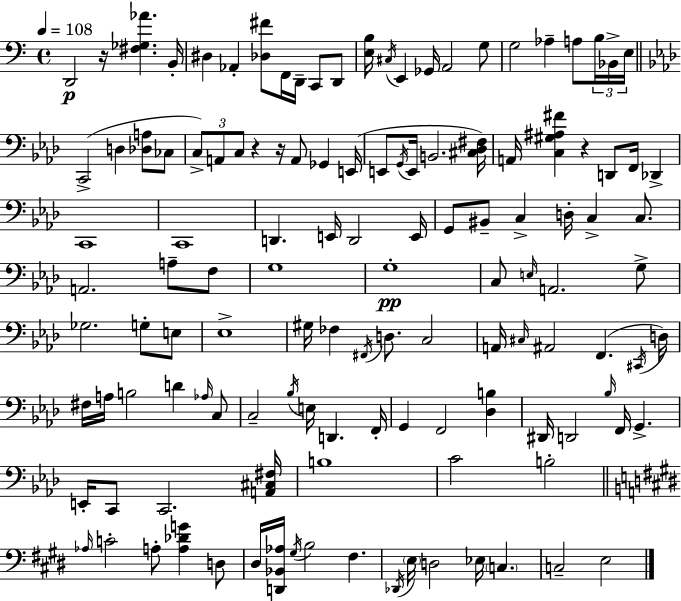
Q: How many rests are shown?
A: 4